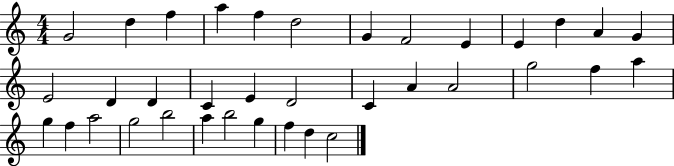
G4/h D5/q F5/q A5/q F5/q D5/h G4/q F4/h E4/q E4/q D5/q A4/q G4/q E4/h D4/q D4/q C4/q E4/q D4/h C4/q A4/q A4/h G5/h F5/q A5/q G5/q F5/q A5/h G5/h B5/h A5/q B5/h G5/q F5/q D5/q C5/h